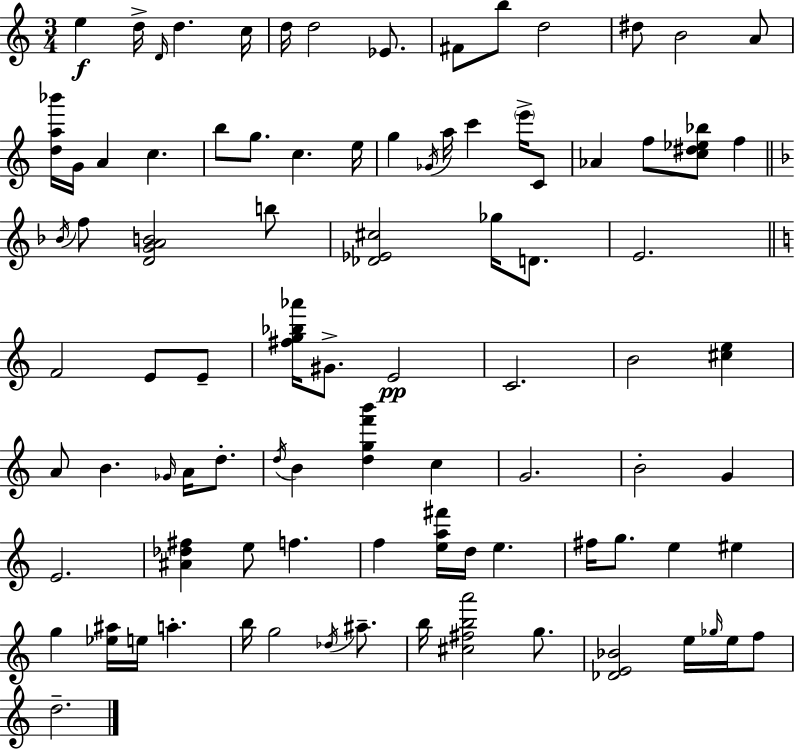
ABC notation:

X:1
T:
M:3/4
L:1/8
K:C
!f!e2 !accent!d/2 {D/2} d3 c/2 | d/2 d4 _E3/2 | ^F b d4 | ^d B4 A |
[da_b']/2 G/2 A2 c3 | b g3/2 c3 e/2 | g2 {/_G/2} a/2 c'2 !accent!e'/2 C | _A2 f [c^d_e_b] f2 ||
K:Dm
{/B/2} f [DGA=B]4 =b | [_D_E^c]4 _g/2 =D3/2 | E6 ||
K:Am
F4 E !tenuto!E | [^fg_b_a']/2 !accent!^G3/2 !pp!E4 | C6 | B4 [^ce]2 |
A B3 {_G/2} A/2 .d3/2 | {/d/2} B2 [dgf'b']2 c2 | G6 | .B4 G2 |
E6 | [^A_d^f]2 e =f3 | f2 [ea^f']/2 d/2 e3 | ^f/2 g3/2 e2 ^e2 |
g2 [_e^a]/2 =e/2 .=a3 | b/2 g4 {/_d/2} !tenuto!^a3/2 | b/2 [^c^fba']4 g3/2 | [_DE_B]4 e/2 {_g/2} e/2 f |
!tenuto!d6 |]